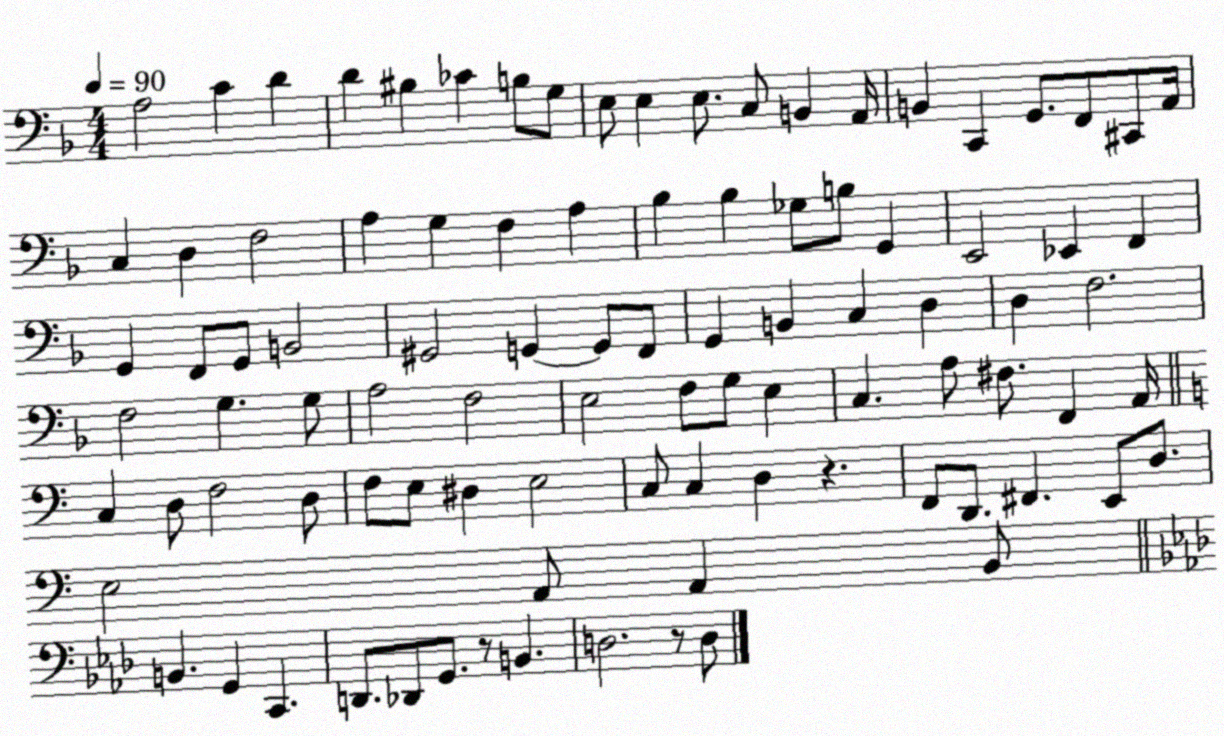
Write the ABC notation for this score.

X:1
T:
M:4/4
L:1/8
Q:1/4=90
K:F clef=bass
A,4 C2 D2 | D2 ^B,2 _C2 =B, G, | E, E,2 E,3/2 C, =B,,2 A,,/2 | =B,,2 C,,2 G,,3/2 F,, ^C,, A,,/2 |
C,2 D,2 F,4 | A,2 G,2 F,2 A,2 | B,2 B,2 _G, =B, =G,,2 | E,,4 _E,,2 F,,2 |
G,,2 F,, G,, =B,,4 | ^G,,4 =G,,2- =G,, F,, | G,,2 =B,,2 C,2 D,2 | D,2 F,6 |
F,4 G,3 G, | A,4 F,4 | E,4 F, G, E,2 | C,3 A, ^F,3/2 =F,,2 A,,/2 ||
K:C clef=bass
C,2 D, F,4 D, | F, E, ^D,2 E,4 | C, C,2 D,2 z3 | F,, D,,3/2 ^F,,3 E,, D,3/2 |
E,4 A,, A,,2 B,, ||
K:Fm clef=bass
=B,,3 G,,2 C,,3 | =D,,3/2 _D,, G,,3/2 z =B,,3 | =D,6 z =D, |]